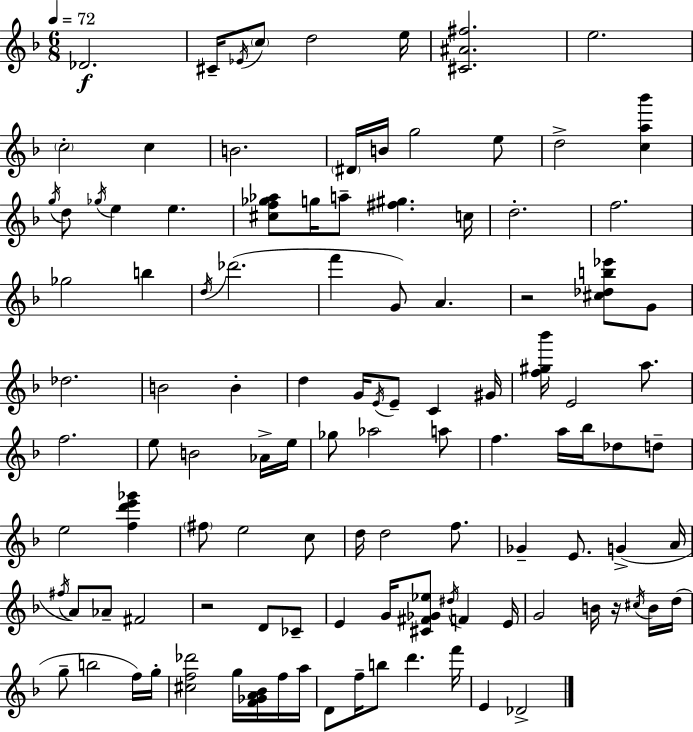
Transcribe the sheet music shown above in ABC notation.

X:1
T:
M:6/8
L:1/8
Q:1/4=72
K:F
!f!_D6 | !tenuto!^C/2 {/_E/2} =c d4 =e/2 | [^C^A^f]6 | e6 |
.c4 c2 | =B6 | ^D/2 =B/2 g4 e | !accent!d4 [cab']2 |
{/g/2} d {/_g/2} e2 e3 | [^cf_g_a] =g/2 !tenuto!=a [^f^g]3 =c/2 | .d6 | f6 |
_g4 =b2 | {/d/2} (_d'6 | f'2 G) A3 | z4 [^c_d=b_e'] G |
_d6 | =B4 .=B2 | d2 G/2 {/E/2} !tenuto!E C2 ^G/2 | [f^gb']/2 E4 a3/2 |
f6 | e =B4 !accent!_A/2 e/2 | _g _a4 =a | f3 a/2 b/2 _d !tenuto!=d |
e4 [fd'e'_g']2 | ^f e4 c | d/2 d4 f3/2 | !tenuto!_G2 E3/2 (!accent!=G2 A/2 |
{/^f/2} A) !tenuto!_A ^F4 | z4 D !tenuto!_C | E2 G/2 [^C^F_G_e] {/^d/2} =F2 =E/2 | G4 =B/2 z/2 {/^c/2} =B/2 (d/2 |
!tenuto!g =b4 f/2) .g/2 | [^cf_d']4 g/2 [F_GAB]/2 f/2 a/2 | D !tenuto!f/2 =b d'3 f'/2 | E2 !accent!_D4 |]